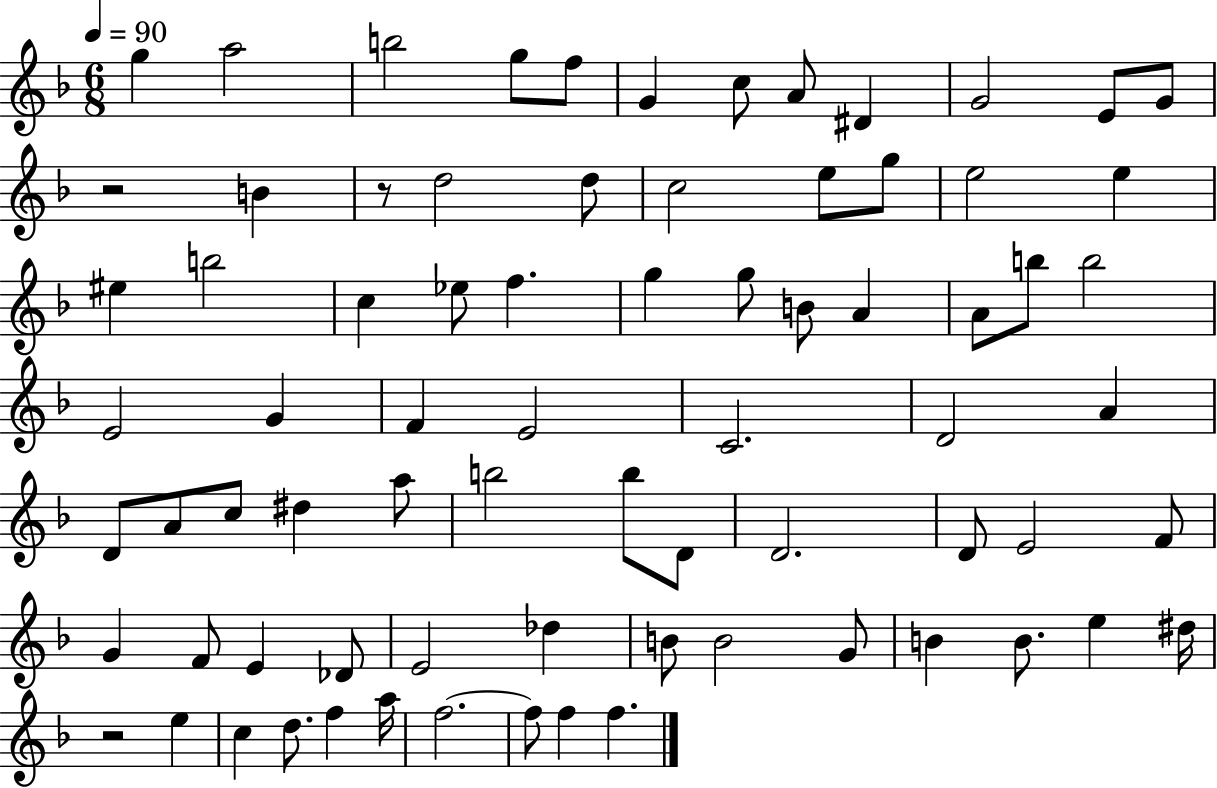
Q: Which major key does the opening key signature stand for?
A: F major